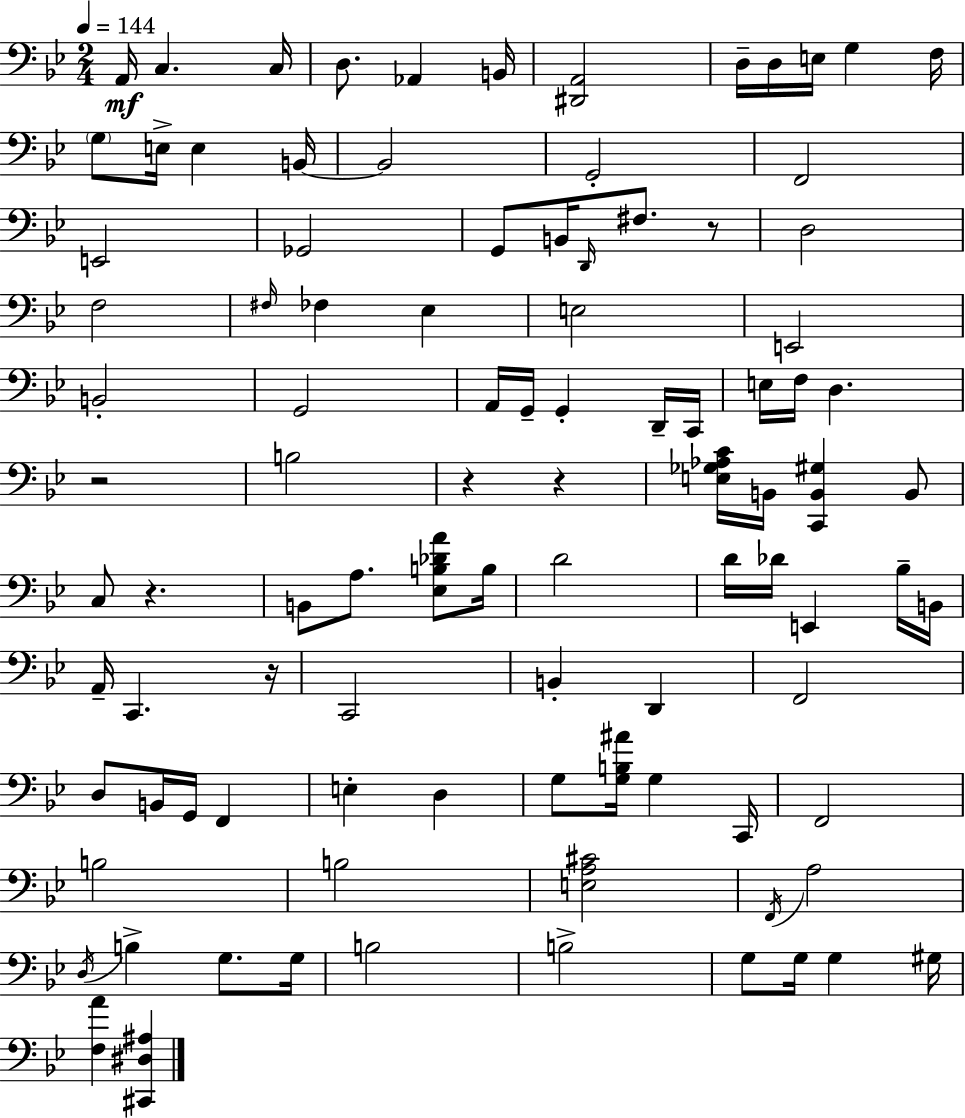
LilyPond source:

{
  \clef bass
  \numericTimeSignature
  \time 2/4
  \key g \minor
  \tempo 4 = 144
  a,16\mf c4. c16 | d8. aes,4 b,16 | <dis, a,>2 | d16-- d16 e16 g4 f16 | \break \parenthesize g8 e16-> e4 b,16~ | b,2 | g,2-. | f,2 | \break e,2 | ges,2 | g,8 b,16 \grace { d,16 } fis8. r8 | d2 | \break f2 | \grace { fis16 } fes4 ees4 | e2 | e,2 | \break b,2-. | g,2 | a,16 g,16-- g,4-. d,16-- c,16 | e16 f16 d4. | \break r2 | b2 | r4 r4 | <e ges aes c'>16 b,16 <c, b, gis>4 b,8 | \break c8 r4. | b,8 a8. <ees b des' a'>8 b16 | d'2 | d'16 des'16 e,4 bes16-- b,16 | \break a,16-- c,4. r16 | c,2 | b,4-. d,4 | f,2 | \break d8 b,16 g,16 f,4 | e4-. d4 | g8 <g b ais'>16 g4 c,16 | f,2 | \break b2 | b2 | <e a cis'>2 | \acciaccatura { f,16 } a2 | \break \acciaccatura { d16 } b4-> g8. g16 | b2 | b2-> | g8 g16 g4 gis16 | \break <f a'>4 <cis, dis ais>4 | \bar "|."
}